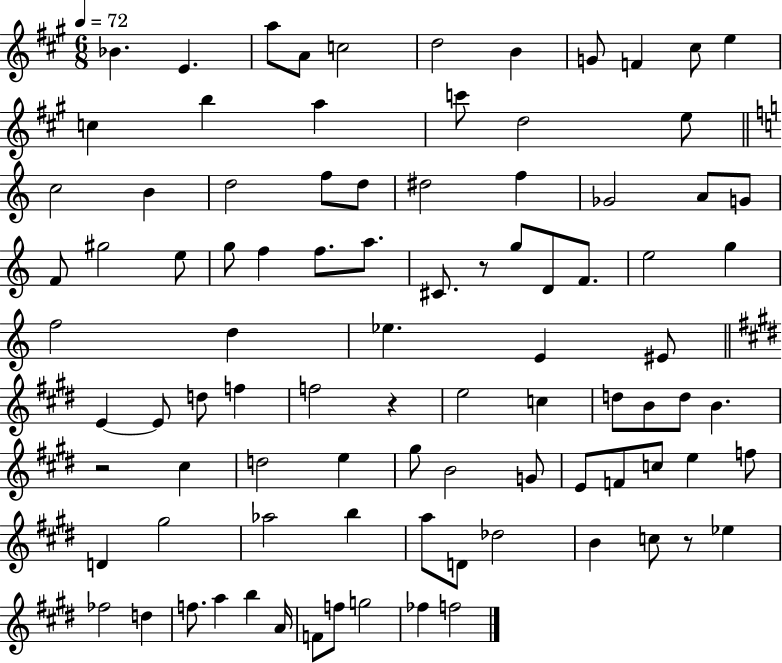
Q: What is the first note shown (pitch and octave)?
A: Bb4